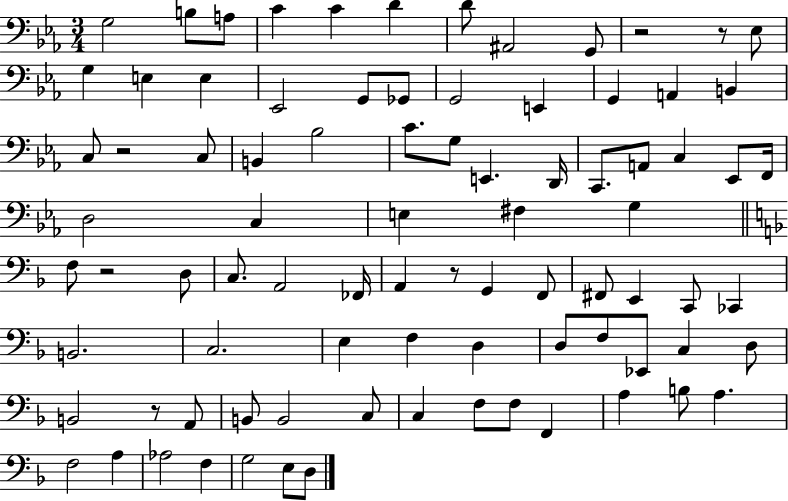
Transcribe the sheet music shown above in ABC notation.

X:1
T:
M:3/4
L:1/8
K:Eb clef=bass
G,4 =B, =A, | C2 C2 D2 | D ^A,,4 G,, | z4 z E, |
G,2 =E,2 =E,2 | E,,4 G,, _G,, | G,,4 =E,,2 | G,,2 =A,,2 =B,,2 |
C, z4 C, | =B,,2 _B,4 | C3/2 G, =E,,3 D,,/2 | C,,3/2 =A,, C,2 E,, F,,/2 |
D,4 C,2 | =E,2 ^F,2 G,2 ||
K:F clef=bass
F, z4 D, | C,3/2 A,,4 _F,,/2 | A,,2 z G,,2 F,, | ^F,, E,,2 C,, _C,,2 |
=B,,6 | C,6 | E,2 F,2 D,2 | D, F, _E,, C,2 D, |
=B,,4 z A,, | =B,, =B,,4 C, | C,2 F, F, F,,2 | A,2 =B, A,3 |
F,4 A,2 | _A,4 F,2 | G,4 E, D, |]